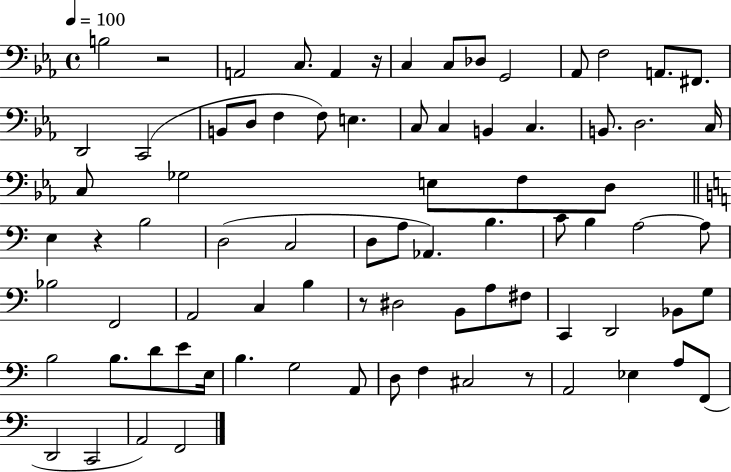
X:1
T:
M:C
L:1/8
Q:1/4=100
K:Eb clef=bass
=B,4 z4 | =A,,4 C,3/2 =A,,2 z/2 | C,2 C, _D, G,,4 | A,, F,4 =A,,3/2 ^F,,3/2 |
D,,4 (C,,4 | =B,, D, F,2 F,) =E,3 | C, C,2 =B,,2 C,3 | =B,,3/2 D,6 C,/2 |
C, _G,4 =E, F, D, ||
K:Am clef=bass
E,2 z2 B,4 | (D,4 C,4 | D, A, _A,,3) B,3 | C B,2 A,4- A, |
_B,4 F,,4 | A,,4 C,2 B,2 | z ^D,4 B,, A, ^F, | C,,2 D,,4 _B,, G, |
B,4 B,3/2 D E E,/2 | B,3 G,4 A,, | D, F,2 ^C,4 z | A,,4 _E,2 A, (F,, |
D,,4 C,,4 | A,,4) F,,4 |]